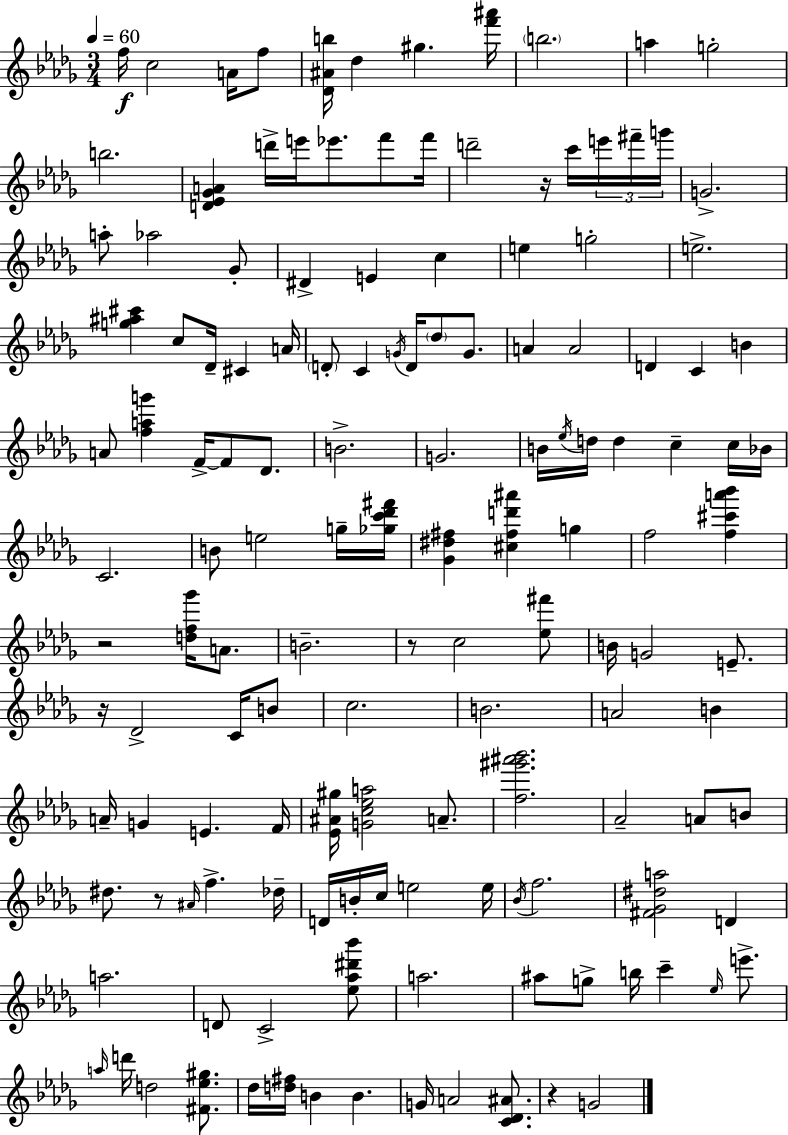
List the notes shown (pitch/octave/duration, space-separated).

F5/s C5/h A4/s F5/e [Db4,A#4,B5]/s Db5/q G#5/q. [F6,A#6]/s B5/h. A5/q G5/h B5/h. [D4,Eb4,Gb4,A4]/q D6/s E6/s Eb6/e. F6/e F6/s D6/h R/s C6/s 3(E6/s F#6/s G6/s) G4/h. A5/e Ab5/h Gb4/e D#4/q E4/q C5/q E5/q G5/h E5/h. [G5,A#5,C#6]/q C5/e Db4/s C#4/q A4/s D4/e C4/q {G4/s} D4/s Db5/e G4/e. A4/q A4/h D4/q C4/q B4/q A4/e [F5,A5,G6]/q F4/s F4/e Db4/e. B4/h. G4/h. B4/s {Eb5/s} D5/s D5/q C5/q C5/s Bb4/s C4/h. B4/e E5/h G5/s [Gb5,C6,Db6,F#6]/s [Gb4,D#5,F#5]/q [C#5,F#5,D6,A#6]/q G5/q F5/h [F5,C#6,A6,Bb6]/q R/h [D5,F5,Gb6]/s A4/e. B4/h. R/e C5/h [Eb5,F#6]/e B4/s G4/h E4/e. R/s Db4/h C4/s B4/e C5/h. B4/h. A4/h B4/q A4/s G4/q E4/q. F4/s [Eb4,A#4,G#5]/s [G4,C5,Eb5,A5]/h A4/e. [F5,G#6,A#6,Bb6]/h. Ab4/h A4/e B4/e D#5/e. R/e {A#4/s} F5/q. Db5/s D4/s B4/s C5/s E5/h E5/s {Bb4/s} F5/h. [F#4,Gb4,D#5,A5]/h D4/q A5/h. D4/e C4/h [Eb5,Ab5,D#6,Bb6]/e A5/h. A#5/e G5/e B5/s C6/q {Eb5/s} E6/e. {A5/s} D6/s D5/h [F#4,Eb5,G#5]/e. Db5/s [D5,F#5]/s B4/q B4/q. G4/s A4/h [C4,Db4,A#4]/e. R/q G4/h